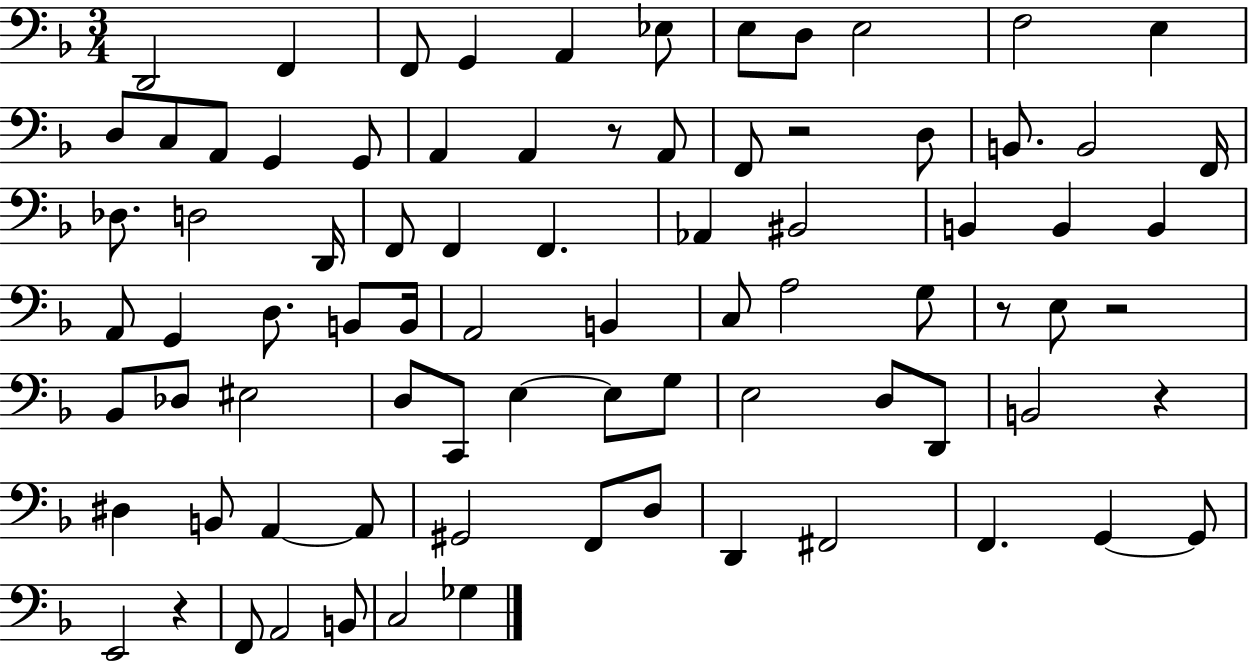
X:1
T:
M:3/4
L:1/8
K:F clef=bass
D,,4 F,,2 | F,, G,,2 A,,2 _E, | E, D, E,4 | F,4 E,2 |
D, C, A,, G,,2 G,, | A,,2 A,,2 z A,, | F,, z4 D, | =B,,3/2 =B,,4 F,,/2 |
_D,3/2 =D,4 =D,,/2 | F,, F,,2 F,,3 | _A,,2 ^B,,4 | =B,,2 =B,,2 =B,,2 |
A,, G,,2 D,3/2 =B,, =B,,/2 | A,,4 =B,,2 | C, A,4 G, | z E, z4 |
B,, _D, ^E,4 | D, C,, E,2- E, G, | E,4 D, D,, | =B,,4 z2 |
^D,2 =B,, A,,2- A,, | ^G,,4 F,, D, | D,,2 ^F,,4 | F,,3 G,,2- G,, |
E,,4 z2 | F,, A,,4 =B,, | C,4 _G,2 |]